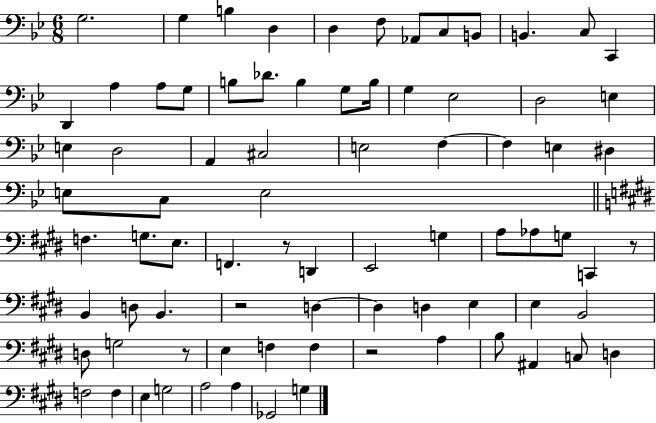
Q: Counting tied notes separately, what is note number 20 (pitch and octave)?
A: G3